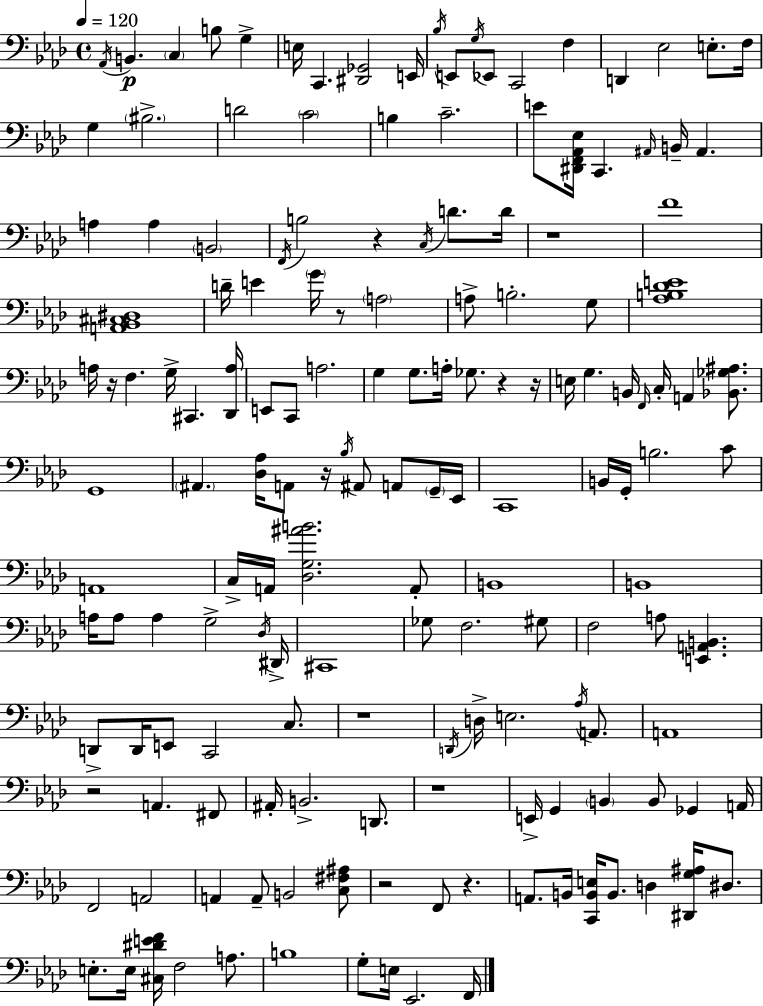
{Ab2/s} B2/q. C3/q B3/e G3/q E3/s C2/q. [D#2,Gb2]/h E2/s {Bb3/s} E2/e {G3/s} Eb2/e C2/h F3/q D2/q Eb3/h E3/e. F3/s G3/q B#3/h. D4/h C4/h B3/q C4/h. E4/e [D#2,F2,Ab2,Eb3]/s C2/q. {A#2/s} B2/s A#2/q. A3/q A3/q B2/h {F2/s} B3/h R/q {C3/s} D4/e. D4/s R/w F4/w [A2,Bb2,C#3,D#3]/w D4/s E4/q G4/s R/e A3/h A3/e B3/h. G3/e [Ab3,B3,Db4,E4]/w A3/s R/s F3/q. G3/s C#2/q. [Db2,A3]/s E2/e C2/e A3/h. G3/q G3/e. A3/s Gb3/e. R/q R/s E3/s G3/q. B2/s {F2/s} C3/s A2/q [Bb2,Gb3,A#3]/e. G2/w A#2/q. [Db3,Ab3]/s A2/e R/s {Bb3/s} A#2/e A2/e G2/s Eb2/s C2/w B2/s G2/s B3/h. C4/e A2/w C3/s A2/s [Db3,G3,A#4,B4]/h. A2/e B2/w B2/w A3/s A3/e A3/q G3/h {Db3/s} D#2/s C#2/w Gb3/e F3/h. G#3/e F3/h A3/e [E2,A2,B2]/q. D2/e D2/s E2/e C2/h C3/e. R/w {D2/s} D3/s E3/h. {Ab3/s} A2/e. A2/w R/h A2/q. F#2/e A#2/s B2/h. D2/e. R/w E2/s G2/q B2/q B2/e Gb2/q A2/s F2/h A2/h A2/q A2/e B2/h [C3,F#3,A#3]/e R/h F2/e R/q. A2/e. B2/s [C2,B2,E3]/s B2/e. D3/q [D#2,G3,A#3]/s D#3/e. E3/e. E3/s [C#3,D#4,E4,F4]/s F3/h A3/e. B3/w G3/e E3/s Eb2/h. F2/s